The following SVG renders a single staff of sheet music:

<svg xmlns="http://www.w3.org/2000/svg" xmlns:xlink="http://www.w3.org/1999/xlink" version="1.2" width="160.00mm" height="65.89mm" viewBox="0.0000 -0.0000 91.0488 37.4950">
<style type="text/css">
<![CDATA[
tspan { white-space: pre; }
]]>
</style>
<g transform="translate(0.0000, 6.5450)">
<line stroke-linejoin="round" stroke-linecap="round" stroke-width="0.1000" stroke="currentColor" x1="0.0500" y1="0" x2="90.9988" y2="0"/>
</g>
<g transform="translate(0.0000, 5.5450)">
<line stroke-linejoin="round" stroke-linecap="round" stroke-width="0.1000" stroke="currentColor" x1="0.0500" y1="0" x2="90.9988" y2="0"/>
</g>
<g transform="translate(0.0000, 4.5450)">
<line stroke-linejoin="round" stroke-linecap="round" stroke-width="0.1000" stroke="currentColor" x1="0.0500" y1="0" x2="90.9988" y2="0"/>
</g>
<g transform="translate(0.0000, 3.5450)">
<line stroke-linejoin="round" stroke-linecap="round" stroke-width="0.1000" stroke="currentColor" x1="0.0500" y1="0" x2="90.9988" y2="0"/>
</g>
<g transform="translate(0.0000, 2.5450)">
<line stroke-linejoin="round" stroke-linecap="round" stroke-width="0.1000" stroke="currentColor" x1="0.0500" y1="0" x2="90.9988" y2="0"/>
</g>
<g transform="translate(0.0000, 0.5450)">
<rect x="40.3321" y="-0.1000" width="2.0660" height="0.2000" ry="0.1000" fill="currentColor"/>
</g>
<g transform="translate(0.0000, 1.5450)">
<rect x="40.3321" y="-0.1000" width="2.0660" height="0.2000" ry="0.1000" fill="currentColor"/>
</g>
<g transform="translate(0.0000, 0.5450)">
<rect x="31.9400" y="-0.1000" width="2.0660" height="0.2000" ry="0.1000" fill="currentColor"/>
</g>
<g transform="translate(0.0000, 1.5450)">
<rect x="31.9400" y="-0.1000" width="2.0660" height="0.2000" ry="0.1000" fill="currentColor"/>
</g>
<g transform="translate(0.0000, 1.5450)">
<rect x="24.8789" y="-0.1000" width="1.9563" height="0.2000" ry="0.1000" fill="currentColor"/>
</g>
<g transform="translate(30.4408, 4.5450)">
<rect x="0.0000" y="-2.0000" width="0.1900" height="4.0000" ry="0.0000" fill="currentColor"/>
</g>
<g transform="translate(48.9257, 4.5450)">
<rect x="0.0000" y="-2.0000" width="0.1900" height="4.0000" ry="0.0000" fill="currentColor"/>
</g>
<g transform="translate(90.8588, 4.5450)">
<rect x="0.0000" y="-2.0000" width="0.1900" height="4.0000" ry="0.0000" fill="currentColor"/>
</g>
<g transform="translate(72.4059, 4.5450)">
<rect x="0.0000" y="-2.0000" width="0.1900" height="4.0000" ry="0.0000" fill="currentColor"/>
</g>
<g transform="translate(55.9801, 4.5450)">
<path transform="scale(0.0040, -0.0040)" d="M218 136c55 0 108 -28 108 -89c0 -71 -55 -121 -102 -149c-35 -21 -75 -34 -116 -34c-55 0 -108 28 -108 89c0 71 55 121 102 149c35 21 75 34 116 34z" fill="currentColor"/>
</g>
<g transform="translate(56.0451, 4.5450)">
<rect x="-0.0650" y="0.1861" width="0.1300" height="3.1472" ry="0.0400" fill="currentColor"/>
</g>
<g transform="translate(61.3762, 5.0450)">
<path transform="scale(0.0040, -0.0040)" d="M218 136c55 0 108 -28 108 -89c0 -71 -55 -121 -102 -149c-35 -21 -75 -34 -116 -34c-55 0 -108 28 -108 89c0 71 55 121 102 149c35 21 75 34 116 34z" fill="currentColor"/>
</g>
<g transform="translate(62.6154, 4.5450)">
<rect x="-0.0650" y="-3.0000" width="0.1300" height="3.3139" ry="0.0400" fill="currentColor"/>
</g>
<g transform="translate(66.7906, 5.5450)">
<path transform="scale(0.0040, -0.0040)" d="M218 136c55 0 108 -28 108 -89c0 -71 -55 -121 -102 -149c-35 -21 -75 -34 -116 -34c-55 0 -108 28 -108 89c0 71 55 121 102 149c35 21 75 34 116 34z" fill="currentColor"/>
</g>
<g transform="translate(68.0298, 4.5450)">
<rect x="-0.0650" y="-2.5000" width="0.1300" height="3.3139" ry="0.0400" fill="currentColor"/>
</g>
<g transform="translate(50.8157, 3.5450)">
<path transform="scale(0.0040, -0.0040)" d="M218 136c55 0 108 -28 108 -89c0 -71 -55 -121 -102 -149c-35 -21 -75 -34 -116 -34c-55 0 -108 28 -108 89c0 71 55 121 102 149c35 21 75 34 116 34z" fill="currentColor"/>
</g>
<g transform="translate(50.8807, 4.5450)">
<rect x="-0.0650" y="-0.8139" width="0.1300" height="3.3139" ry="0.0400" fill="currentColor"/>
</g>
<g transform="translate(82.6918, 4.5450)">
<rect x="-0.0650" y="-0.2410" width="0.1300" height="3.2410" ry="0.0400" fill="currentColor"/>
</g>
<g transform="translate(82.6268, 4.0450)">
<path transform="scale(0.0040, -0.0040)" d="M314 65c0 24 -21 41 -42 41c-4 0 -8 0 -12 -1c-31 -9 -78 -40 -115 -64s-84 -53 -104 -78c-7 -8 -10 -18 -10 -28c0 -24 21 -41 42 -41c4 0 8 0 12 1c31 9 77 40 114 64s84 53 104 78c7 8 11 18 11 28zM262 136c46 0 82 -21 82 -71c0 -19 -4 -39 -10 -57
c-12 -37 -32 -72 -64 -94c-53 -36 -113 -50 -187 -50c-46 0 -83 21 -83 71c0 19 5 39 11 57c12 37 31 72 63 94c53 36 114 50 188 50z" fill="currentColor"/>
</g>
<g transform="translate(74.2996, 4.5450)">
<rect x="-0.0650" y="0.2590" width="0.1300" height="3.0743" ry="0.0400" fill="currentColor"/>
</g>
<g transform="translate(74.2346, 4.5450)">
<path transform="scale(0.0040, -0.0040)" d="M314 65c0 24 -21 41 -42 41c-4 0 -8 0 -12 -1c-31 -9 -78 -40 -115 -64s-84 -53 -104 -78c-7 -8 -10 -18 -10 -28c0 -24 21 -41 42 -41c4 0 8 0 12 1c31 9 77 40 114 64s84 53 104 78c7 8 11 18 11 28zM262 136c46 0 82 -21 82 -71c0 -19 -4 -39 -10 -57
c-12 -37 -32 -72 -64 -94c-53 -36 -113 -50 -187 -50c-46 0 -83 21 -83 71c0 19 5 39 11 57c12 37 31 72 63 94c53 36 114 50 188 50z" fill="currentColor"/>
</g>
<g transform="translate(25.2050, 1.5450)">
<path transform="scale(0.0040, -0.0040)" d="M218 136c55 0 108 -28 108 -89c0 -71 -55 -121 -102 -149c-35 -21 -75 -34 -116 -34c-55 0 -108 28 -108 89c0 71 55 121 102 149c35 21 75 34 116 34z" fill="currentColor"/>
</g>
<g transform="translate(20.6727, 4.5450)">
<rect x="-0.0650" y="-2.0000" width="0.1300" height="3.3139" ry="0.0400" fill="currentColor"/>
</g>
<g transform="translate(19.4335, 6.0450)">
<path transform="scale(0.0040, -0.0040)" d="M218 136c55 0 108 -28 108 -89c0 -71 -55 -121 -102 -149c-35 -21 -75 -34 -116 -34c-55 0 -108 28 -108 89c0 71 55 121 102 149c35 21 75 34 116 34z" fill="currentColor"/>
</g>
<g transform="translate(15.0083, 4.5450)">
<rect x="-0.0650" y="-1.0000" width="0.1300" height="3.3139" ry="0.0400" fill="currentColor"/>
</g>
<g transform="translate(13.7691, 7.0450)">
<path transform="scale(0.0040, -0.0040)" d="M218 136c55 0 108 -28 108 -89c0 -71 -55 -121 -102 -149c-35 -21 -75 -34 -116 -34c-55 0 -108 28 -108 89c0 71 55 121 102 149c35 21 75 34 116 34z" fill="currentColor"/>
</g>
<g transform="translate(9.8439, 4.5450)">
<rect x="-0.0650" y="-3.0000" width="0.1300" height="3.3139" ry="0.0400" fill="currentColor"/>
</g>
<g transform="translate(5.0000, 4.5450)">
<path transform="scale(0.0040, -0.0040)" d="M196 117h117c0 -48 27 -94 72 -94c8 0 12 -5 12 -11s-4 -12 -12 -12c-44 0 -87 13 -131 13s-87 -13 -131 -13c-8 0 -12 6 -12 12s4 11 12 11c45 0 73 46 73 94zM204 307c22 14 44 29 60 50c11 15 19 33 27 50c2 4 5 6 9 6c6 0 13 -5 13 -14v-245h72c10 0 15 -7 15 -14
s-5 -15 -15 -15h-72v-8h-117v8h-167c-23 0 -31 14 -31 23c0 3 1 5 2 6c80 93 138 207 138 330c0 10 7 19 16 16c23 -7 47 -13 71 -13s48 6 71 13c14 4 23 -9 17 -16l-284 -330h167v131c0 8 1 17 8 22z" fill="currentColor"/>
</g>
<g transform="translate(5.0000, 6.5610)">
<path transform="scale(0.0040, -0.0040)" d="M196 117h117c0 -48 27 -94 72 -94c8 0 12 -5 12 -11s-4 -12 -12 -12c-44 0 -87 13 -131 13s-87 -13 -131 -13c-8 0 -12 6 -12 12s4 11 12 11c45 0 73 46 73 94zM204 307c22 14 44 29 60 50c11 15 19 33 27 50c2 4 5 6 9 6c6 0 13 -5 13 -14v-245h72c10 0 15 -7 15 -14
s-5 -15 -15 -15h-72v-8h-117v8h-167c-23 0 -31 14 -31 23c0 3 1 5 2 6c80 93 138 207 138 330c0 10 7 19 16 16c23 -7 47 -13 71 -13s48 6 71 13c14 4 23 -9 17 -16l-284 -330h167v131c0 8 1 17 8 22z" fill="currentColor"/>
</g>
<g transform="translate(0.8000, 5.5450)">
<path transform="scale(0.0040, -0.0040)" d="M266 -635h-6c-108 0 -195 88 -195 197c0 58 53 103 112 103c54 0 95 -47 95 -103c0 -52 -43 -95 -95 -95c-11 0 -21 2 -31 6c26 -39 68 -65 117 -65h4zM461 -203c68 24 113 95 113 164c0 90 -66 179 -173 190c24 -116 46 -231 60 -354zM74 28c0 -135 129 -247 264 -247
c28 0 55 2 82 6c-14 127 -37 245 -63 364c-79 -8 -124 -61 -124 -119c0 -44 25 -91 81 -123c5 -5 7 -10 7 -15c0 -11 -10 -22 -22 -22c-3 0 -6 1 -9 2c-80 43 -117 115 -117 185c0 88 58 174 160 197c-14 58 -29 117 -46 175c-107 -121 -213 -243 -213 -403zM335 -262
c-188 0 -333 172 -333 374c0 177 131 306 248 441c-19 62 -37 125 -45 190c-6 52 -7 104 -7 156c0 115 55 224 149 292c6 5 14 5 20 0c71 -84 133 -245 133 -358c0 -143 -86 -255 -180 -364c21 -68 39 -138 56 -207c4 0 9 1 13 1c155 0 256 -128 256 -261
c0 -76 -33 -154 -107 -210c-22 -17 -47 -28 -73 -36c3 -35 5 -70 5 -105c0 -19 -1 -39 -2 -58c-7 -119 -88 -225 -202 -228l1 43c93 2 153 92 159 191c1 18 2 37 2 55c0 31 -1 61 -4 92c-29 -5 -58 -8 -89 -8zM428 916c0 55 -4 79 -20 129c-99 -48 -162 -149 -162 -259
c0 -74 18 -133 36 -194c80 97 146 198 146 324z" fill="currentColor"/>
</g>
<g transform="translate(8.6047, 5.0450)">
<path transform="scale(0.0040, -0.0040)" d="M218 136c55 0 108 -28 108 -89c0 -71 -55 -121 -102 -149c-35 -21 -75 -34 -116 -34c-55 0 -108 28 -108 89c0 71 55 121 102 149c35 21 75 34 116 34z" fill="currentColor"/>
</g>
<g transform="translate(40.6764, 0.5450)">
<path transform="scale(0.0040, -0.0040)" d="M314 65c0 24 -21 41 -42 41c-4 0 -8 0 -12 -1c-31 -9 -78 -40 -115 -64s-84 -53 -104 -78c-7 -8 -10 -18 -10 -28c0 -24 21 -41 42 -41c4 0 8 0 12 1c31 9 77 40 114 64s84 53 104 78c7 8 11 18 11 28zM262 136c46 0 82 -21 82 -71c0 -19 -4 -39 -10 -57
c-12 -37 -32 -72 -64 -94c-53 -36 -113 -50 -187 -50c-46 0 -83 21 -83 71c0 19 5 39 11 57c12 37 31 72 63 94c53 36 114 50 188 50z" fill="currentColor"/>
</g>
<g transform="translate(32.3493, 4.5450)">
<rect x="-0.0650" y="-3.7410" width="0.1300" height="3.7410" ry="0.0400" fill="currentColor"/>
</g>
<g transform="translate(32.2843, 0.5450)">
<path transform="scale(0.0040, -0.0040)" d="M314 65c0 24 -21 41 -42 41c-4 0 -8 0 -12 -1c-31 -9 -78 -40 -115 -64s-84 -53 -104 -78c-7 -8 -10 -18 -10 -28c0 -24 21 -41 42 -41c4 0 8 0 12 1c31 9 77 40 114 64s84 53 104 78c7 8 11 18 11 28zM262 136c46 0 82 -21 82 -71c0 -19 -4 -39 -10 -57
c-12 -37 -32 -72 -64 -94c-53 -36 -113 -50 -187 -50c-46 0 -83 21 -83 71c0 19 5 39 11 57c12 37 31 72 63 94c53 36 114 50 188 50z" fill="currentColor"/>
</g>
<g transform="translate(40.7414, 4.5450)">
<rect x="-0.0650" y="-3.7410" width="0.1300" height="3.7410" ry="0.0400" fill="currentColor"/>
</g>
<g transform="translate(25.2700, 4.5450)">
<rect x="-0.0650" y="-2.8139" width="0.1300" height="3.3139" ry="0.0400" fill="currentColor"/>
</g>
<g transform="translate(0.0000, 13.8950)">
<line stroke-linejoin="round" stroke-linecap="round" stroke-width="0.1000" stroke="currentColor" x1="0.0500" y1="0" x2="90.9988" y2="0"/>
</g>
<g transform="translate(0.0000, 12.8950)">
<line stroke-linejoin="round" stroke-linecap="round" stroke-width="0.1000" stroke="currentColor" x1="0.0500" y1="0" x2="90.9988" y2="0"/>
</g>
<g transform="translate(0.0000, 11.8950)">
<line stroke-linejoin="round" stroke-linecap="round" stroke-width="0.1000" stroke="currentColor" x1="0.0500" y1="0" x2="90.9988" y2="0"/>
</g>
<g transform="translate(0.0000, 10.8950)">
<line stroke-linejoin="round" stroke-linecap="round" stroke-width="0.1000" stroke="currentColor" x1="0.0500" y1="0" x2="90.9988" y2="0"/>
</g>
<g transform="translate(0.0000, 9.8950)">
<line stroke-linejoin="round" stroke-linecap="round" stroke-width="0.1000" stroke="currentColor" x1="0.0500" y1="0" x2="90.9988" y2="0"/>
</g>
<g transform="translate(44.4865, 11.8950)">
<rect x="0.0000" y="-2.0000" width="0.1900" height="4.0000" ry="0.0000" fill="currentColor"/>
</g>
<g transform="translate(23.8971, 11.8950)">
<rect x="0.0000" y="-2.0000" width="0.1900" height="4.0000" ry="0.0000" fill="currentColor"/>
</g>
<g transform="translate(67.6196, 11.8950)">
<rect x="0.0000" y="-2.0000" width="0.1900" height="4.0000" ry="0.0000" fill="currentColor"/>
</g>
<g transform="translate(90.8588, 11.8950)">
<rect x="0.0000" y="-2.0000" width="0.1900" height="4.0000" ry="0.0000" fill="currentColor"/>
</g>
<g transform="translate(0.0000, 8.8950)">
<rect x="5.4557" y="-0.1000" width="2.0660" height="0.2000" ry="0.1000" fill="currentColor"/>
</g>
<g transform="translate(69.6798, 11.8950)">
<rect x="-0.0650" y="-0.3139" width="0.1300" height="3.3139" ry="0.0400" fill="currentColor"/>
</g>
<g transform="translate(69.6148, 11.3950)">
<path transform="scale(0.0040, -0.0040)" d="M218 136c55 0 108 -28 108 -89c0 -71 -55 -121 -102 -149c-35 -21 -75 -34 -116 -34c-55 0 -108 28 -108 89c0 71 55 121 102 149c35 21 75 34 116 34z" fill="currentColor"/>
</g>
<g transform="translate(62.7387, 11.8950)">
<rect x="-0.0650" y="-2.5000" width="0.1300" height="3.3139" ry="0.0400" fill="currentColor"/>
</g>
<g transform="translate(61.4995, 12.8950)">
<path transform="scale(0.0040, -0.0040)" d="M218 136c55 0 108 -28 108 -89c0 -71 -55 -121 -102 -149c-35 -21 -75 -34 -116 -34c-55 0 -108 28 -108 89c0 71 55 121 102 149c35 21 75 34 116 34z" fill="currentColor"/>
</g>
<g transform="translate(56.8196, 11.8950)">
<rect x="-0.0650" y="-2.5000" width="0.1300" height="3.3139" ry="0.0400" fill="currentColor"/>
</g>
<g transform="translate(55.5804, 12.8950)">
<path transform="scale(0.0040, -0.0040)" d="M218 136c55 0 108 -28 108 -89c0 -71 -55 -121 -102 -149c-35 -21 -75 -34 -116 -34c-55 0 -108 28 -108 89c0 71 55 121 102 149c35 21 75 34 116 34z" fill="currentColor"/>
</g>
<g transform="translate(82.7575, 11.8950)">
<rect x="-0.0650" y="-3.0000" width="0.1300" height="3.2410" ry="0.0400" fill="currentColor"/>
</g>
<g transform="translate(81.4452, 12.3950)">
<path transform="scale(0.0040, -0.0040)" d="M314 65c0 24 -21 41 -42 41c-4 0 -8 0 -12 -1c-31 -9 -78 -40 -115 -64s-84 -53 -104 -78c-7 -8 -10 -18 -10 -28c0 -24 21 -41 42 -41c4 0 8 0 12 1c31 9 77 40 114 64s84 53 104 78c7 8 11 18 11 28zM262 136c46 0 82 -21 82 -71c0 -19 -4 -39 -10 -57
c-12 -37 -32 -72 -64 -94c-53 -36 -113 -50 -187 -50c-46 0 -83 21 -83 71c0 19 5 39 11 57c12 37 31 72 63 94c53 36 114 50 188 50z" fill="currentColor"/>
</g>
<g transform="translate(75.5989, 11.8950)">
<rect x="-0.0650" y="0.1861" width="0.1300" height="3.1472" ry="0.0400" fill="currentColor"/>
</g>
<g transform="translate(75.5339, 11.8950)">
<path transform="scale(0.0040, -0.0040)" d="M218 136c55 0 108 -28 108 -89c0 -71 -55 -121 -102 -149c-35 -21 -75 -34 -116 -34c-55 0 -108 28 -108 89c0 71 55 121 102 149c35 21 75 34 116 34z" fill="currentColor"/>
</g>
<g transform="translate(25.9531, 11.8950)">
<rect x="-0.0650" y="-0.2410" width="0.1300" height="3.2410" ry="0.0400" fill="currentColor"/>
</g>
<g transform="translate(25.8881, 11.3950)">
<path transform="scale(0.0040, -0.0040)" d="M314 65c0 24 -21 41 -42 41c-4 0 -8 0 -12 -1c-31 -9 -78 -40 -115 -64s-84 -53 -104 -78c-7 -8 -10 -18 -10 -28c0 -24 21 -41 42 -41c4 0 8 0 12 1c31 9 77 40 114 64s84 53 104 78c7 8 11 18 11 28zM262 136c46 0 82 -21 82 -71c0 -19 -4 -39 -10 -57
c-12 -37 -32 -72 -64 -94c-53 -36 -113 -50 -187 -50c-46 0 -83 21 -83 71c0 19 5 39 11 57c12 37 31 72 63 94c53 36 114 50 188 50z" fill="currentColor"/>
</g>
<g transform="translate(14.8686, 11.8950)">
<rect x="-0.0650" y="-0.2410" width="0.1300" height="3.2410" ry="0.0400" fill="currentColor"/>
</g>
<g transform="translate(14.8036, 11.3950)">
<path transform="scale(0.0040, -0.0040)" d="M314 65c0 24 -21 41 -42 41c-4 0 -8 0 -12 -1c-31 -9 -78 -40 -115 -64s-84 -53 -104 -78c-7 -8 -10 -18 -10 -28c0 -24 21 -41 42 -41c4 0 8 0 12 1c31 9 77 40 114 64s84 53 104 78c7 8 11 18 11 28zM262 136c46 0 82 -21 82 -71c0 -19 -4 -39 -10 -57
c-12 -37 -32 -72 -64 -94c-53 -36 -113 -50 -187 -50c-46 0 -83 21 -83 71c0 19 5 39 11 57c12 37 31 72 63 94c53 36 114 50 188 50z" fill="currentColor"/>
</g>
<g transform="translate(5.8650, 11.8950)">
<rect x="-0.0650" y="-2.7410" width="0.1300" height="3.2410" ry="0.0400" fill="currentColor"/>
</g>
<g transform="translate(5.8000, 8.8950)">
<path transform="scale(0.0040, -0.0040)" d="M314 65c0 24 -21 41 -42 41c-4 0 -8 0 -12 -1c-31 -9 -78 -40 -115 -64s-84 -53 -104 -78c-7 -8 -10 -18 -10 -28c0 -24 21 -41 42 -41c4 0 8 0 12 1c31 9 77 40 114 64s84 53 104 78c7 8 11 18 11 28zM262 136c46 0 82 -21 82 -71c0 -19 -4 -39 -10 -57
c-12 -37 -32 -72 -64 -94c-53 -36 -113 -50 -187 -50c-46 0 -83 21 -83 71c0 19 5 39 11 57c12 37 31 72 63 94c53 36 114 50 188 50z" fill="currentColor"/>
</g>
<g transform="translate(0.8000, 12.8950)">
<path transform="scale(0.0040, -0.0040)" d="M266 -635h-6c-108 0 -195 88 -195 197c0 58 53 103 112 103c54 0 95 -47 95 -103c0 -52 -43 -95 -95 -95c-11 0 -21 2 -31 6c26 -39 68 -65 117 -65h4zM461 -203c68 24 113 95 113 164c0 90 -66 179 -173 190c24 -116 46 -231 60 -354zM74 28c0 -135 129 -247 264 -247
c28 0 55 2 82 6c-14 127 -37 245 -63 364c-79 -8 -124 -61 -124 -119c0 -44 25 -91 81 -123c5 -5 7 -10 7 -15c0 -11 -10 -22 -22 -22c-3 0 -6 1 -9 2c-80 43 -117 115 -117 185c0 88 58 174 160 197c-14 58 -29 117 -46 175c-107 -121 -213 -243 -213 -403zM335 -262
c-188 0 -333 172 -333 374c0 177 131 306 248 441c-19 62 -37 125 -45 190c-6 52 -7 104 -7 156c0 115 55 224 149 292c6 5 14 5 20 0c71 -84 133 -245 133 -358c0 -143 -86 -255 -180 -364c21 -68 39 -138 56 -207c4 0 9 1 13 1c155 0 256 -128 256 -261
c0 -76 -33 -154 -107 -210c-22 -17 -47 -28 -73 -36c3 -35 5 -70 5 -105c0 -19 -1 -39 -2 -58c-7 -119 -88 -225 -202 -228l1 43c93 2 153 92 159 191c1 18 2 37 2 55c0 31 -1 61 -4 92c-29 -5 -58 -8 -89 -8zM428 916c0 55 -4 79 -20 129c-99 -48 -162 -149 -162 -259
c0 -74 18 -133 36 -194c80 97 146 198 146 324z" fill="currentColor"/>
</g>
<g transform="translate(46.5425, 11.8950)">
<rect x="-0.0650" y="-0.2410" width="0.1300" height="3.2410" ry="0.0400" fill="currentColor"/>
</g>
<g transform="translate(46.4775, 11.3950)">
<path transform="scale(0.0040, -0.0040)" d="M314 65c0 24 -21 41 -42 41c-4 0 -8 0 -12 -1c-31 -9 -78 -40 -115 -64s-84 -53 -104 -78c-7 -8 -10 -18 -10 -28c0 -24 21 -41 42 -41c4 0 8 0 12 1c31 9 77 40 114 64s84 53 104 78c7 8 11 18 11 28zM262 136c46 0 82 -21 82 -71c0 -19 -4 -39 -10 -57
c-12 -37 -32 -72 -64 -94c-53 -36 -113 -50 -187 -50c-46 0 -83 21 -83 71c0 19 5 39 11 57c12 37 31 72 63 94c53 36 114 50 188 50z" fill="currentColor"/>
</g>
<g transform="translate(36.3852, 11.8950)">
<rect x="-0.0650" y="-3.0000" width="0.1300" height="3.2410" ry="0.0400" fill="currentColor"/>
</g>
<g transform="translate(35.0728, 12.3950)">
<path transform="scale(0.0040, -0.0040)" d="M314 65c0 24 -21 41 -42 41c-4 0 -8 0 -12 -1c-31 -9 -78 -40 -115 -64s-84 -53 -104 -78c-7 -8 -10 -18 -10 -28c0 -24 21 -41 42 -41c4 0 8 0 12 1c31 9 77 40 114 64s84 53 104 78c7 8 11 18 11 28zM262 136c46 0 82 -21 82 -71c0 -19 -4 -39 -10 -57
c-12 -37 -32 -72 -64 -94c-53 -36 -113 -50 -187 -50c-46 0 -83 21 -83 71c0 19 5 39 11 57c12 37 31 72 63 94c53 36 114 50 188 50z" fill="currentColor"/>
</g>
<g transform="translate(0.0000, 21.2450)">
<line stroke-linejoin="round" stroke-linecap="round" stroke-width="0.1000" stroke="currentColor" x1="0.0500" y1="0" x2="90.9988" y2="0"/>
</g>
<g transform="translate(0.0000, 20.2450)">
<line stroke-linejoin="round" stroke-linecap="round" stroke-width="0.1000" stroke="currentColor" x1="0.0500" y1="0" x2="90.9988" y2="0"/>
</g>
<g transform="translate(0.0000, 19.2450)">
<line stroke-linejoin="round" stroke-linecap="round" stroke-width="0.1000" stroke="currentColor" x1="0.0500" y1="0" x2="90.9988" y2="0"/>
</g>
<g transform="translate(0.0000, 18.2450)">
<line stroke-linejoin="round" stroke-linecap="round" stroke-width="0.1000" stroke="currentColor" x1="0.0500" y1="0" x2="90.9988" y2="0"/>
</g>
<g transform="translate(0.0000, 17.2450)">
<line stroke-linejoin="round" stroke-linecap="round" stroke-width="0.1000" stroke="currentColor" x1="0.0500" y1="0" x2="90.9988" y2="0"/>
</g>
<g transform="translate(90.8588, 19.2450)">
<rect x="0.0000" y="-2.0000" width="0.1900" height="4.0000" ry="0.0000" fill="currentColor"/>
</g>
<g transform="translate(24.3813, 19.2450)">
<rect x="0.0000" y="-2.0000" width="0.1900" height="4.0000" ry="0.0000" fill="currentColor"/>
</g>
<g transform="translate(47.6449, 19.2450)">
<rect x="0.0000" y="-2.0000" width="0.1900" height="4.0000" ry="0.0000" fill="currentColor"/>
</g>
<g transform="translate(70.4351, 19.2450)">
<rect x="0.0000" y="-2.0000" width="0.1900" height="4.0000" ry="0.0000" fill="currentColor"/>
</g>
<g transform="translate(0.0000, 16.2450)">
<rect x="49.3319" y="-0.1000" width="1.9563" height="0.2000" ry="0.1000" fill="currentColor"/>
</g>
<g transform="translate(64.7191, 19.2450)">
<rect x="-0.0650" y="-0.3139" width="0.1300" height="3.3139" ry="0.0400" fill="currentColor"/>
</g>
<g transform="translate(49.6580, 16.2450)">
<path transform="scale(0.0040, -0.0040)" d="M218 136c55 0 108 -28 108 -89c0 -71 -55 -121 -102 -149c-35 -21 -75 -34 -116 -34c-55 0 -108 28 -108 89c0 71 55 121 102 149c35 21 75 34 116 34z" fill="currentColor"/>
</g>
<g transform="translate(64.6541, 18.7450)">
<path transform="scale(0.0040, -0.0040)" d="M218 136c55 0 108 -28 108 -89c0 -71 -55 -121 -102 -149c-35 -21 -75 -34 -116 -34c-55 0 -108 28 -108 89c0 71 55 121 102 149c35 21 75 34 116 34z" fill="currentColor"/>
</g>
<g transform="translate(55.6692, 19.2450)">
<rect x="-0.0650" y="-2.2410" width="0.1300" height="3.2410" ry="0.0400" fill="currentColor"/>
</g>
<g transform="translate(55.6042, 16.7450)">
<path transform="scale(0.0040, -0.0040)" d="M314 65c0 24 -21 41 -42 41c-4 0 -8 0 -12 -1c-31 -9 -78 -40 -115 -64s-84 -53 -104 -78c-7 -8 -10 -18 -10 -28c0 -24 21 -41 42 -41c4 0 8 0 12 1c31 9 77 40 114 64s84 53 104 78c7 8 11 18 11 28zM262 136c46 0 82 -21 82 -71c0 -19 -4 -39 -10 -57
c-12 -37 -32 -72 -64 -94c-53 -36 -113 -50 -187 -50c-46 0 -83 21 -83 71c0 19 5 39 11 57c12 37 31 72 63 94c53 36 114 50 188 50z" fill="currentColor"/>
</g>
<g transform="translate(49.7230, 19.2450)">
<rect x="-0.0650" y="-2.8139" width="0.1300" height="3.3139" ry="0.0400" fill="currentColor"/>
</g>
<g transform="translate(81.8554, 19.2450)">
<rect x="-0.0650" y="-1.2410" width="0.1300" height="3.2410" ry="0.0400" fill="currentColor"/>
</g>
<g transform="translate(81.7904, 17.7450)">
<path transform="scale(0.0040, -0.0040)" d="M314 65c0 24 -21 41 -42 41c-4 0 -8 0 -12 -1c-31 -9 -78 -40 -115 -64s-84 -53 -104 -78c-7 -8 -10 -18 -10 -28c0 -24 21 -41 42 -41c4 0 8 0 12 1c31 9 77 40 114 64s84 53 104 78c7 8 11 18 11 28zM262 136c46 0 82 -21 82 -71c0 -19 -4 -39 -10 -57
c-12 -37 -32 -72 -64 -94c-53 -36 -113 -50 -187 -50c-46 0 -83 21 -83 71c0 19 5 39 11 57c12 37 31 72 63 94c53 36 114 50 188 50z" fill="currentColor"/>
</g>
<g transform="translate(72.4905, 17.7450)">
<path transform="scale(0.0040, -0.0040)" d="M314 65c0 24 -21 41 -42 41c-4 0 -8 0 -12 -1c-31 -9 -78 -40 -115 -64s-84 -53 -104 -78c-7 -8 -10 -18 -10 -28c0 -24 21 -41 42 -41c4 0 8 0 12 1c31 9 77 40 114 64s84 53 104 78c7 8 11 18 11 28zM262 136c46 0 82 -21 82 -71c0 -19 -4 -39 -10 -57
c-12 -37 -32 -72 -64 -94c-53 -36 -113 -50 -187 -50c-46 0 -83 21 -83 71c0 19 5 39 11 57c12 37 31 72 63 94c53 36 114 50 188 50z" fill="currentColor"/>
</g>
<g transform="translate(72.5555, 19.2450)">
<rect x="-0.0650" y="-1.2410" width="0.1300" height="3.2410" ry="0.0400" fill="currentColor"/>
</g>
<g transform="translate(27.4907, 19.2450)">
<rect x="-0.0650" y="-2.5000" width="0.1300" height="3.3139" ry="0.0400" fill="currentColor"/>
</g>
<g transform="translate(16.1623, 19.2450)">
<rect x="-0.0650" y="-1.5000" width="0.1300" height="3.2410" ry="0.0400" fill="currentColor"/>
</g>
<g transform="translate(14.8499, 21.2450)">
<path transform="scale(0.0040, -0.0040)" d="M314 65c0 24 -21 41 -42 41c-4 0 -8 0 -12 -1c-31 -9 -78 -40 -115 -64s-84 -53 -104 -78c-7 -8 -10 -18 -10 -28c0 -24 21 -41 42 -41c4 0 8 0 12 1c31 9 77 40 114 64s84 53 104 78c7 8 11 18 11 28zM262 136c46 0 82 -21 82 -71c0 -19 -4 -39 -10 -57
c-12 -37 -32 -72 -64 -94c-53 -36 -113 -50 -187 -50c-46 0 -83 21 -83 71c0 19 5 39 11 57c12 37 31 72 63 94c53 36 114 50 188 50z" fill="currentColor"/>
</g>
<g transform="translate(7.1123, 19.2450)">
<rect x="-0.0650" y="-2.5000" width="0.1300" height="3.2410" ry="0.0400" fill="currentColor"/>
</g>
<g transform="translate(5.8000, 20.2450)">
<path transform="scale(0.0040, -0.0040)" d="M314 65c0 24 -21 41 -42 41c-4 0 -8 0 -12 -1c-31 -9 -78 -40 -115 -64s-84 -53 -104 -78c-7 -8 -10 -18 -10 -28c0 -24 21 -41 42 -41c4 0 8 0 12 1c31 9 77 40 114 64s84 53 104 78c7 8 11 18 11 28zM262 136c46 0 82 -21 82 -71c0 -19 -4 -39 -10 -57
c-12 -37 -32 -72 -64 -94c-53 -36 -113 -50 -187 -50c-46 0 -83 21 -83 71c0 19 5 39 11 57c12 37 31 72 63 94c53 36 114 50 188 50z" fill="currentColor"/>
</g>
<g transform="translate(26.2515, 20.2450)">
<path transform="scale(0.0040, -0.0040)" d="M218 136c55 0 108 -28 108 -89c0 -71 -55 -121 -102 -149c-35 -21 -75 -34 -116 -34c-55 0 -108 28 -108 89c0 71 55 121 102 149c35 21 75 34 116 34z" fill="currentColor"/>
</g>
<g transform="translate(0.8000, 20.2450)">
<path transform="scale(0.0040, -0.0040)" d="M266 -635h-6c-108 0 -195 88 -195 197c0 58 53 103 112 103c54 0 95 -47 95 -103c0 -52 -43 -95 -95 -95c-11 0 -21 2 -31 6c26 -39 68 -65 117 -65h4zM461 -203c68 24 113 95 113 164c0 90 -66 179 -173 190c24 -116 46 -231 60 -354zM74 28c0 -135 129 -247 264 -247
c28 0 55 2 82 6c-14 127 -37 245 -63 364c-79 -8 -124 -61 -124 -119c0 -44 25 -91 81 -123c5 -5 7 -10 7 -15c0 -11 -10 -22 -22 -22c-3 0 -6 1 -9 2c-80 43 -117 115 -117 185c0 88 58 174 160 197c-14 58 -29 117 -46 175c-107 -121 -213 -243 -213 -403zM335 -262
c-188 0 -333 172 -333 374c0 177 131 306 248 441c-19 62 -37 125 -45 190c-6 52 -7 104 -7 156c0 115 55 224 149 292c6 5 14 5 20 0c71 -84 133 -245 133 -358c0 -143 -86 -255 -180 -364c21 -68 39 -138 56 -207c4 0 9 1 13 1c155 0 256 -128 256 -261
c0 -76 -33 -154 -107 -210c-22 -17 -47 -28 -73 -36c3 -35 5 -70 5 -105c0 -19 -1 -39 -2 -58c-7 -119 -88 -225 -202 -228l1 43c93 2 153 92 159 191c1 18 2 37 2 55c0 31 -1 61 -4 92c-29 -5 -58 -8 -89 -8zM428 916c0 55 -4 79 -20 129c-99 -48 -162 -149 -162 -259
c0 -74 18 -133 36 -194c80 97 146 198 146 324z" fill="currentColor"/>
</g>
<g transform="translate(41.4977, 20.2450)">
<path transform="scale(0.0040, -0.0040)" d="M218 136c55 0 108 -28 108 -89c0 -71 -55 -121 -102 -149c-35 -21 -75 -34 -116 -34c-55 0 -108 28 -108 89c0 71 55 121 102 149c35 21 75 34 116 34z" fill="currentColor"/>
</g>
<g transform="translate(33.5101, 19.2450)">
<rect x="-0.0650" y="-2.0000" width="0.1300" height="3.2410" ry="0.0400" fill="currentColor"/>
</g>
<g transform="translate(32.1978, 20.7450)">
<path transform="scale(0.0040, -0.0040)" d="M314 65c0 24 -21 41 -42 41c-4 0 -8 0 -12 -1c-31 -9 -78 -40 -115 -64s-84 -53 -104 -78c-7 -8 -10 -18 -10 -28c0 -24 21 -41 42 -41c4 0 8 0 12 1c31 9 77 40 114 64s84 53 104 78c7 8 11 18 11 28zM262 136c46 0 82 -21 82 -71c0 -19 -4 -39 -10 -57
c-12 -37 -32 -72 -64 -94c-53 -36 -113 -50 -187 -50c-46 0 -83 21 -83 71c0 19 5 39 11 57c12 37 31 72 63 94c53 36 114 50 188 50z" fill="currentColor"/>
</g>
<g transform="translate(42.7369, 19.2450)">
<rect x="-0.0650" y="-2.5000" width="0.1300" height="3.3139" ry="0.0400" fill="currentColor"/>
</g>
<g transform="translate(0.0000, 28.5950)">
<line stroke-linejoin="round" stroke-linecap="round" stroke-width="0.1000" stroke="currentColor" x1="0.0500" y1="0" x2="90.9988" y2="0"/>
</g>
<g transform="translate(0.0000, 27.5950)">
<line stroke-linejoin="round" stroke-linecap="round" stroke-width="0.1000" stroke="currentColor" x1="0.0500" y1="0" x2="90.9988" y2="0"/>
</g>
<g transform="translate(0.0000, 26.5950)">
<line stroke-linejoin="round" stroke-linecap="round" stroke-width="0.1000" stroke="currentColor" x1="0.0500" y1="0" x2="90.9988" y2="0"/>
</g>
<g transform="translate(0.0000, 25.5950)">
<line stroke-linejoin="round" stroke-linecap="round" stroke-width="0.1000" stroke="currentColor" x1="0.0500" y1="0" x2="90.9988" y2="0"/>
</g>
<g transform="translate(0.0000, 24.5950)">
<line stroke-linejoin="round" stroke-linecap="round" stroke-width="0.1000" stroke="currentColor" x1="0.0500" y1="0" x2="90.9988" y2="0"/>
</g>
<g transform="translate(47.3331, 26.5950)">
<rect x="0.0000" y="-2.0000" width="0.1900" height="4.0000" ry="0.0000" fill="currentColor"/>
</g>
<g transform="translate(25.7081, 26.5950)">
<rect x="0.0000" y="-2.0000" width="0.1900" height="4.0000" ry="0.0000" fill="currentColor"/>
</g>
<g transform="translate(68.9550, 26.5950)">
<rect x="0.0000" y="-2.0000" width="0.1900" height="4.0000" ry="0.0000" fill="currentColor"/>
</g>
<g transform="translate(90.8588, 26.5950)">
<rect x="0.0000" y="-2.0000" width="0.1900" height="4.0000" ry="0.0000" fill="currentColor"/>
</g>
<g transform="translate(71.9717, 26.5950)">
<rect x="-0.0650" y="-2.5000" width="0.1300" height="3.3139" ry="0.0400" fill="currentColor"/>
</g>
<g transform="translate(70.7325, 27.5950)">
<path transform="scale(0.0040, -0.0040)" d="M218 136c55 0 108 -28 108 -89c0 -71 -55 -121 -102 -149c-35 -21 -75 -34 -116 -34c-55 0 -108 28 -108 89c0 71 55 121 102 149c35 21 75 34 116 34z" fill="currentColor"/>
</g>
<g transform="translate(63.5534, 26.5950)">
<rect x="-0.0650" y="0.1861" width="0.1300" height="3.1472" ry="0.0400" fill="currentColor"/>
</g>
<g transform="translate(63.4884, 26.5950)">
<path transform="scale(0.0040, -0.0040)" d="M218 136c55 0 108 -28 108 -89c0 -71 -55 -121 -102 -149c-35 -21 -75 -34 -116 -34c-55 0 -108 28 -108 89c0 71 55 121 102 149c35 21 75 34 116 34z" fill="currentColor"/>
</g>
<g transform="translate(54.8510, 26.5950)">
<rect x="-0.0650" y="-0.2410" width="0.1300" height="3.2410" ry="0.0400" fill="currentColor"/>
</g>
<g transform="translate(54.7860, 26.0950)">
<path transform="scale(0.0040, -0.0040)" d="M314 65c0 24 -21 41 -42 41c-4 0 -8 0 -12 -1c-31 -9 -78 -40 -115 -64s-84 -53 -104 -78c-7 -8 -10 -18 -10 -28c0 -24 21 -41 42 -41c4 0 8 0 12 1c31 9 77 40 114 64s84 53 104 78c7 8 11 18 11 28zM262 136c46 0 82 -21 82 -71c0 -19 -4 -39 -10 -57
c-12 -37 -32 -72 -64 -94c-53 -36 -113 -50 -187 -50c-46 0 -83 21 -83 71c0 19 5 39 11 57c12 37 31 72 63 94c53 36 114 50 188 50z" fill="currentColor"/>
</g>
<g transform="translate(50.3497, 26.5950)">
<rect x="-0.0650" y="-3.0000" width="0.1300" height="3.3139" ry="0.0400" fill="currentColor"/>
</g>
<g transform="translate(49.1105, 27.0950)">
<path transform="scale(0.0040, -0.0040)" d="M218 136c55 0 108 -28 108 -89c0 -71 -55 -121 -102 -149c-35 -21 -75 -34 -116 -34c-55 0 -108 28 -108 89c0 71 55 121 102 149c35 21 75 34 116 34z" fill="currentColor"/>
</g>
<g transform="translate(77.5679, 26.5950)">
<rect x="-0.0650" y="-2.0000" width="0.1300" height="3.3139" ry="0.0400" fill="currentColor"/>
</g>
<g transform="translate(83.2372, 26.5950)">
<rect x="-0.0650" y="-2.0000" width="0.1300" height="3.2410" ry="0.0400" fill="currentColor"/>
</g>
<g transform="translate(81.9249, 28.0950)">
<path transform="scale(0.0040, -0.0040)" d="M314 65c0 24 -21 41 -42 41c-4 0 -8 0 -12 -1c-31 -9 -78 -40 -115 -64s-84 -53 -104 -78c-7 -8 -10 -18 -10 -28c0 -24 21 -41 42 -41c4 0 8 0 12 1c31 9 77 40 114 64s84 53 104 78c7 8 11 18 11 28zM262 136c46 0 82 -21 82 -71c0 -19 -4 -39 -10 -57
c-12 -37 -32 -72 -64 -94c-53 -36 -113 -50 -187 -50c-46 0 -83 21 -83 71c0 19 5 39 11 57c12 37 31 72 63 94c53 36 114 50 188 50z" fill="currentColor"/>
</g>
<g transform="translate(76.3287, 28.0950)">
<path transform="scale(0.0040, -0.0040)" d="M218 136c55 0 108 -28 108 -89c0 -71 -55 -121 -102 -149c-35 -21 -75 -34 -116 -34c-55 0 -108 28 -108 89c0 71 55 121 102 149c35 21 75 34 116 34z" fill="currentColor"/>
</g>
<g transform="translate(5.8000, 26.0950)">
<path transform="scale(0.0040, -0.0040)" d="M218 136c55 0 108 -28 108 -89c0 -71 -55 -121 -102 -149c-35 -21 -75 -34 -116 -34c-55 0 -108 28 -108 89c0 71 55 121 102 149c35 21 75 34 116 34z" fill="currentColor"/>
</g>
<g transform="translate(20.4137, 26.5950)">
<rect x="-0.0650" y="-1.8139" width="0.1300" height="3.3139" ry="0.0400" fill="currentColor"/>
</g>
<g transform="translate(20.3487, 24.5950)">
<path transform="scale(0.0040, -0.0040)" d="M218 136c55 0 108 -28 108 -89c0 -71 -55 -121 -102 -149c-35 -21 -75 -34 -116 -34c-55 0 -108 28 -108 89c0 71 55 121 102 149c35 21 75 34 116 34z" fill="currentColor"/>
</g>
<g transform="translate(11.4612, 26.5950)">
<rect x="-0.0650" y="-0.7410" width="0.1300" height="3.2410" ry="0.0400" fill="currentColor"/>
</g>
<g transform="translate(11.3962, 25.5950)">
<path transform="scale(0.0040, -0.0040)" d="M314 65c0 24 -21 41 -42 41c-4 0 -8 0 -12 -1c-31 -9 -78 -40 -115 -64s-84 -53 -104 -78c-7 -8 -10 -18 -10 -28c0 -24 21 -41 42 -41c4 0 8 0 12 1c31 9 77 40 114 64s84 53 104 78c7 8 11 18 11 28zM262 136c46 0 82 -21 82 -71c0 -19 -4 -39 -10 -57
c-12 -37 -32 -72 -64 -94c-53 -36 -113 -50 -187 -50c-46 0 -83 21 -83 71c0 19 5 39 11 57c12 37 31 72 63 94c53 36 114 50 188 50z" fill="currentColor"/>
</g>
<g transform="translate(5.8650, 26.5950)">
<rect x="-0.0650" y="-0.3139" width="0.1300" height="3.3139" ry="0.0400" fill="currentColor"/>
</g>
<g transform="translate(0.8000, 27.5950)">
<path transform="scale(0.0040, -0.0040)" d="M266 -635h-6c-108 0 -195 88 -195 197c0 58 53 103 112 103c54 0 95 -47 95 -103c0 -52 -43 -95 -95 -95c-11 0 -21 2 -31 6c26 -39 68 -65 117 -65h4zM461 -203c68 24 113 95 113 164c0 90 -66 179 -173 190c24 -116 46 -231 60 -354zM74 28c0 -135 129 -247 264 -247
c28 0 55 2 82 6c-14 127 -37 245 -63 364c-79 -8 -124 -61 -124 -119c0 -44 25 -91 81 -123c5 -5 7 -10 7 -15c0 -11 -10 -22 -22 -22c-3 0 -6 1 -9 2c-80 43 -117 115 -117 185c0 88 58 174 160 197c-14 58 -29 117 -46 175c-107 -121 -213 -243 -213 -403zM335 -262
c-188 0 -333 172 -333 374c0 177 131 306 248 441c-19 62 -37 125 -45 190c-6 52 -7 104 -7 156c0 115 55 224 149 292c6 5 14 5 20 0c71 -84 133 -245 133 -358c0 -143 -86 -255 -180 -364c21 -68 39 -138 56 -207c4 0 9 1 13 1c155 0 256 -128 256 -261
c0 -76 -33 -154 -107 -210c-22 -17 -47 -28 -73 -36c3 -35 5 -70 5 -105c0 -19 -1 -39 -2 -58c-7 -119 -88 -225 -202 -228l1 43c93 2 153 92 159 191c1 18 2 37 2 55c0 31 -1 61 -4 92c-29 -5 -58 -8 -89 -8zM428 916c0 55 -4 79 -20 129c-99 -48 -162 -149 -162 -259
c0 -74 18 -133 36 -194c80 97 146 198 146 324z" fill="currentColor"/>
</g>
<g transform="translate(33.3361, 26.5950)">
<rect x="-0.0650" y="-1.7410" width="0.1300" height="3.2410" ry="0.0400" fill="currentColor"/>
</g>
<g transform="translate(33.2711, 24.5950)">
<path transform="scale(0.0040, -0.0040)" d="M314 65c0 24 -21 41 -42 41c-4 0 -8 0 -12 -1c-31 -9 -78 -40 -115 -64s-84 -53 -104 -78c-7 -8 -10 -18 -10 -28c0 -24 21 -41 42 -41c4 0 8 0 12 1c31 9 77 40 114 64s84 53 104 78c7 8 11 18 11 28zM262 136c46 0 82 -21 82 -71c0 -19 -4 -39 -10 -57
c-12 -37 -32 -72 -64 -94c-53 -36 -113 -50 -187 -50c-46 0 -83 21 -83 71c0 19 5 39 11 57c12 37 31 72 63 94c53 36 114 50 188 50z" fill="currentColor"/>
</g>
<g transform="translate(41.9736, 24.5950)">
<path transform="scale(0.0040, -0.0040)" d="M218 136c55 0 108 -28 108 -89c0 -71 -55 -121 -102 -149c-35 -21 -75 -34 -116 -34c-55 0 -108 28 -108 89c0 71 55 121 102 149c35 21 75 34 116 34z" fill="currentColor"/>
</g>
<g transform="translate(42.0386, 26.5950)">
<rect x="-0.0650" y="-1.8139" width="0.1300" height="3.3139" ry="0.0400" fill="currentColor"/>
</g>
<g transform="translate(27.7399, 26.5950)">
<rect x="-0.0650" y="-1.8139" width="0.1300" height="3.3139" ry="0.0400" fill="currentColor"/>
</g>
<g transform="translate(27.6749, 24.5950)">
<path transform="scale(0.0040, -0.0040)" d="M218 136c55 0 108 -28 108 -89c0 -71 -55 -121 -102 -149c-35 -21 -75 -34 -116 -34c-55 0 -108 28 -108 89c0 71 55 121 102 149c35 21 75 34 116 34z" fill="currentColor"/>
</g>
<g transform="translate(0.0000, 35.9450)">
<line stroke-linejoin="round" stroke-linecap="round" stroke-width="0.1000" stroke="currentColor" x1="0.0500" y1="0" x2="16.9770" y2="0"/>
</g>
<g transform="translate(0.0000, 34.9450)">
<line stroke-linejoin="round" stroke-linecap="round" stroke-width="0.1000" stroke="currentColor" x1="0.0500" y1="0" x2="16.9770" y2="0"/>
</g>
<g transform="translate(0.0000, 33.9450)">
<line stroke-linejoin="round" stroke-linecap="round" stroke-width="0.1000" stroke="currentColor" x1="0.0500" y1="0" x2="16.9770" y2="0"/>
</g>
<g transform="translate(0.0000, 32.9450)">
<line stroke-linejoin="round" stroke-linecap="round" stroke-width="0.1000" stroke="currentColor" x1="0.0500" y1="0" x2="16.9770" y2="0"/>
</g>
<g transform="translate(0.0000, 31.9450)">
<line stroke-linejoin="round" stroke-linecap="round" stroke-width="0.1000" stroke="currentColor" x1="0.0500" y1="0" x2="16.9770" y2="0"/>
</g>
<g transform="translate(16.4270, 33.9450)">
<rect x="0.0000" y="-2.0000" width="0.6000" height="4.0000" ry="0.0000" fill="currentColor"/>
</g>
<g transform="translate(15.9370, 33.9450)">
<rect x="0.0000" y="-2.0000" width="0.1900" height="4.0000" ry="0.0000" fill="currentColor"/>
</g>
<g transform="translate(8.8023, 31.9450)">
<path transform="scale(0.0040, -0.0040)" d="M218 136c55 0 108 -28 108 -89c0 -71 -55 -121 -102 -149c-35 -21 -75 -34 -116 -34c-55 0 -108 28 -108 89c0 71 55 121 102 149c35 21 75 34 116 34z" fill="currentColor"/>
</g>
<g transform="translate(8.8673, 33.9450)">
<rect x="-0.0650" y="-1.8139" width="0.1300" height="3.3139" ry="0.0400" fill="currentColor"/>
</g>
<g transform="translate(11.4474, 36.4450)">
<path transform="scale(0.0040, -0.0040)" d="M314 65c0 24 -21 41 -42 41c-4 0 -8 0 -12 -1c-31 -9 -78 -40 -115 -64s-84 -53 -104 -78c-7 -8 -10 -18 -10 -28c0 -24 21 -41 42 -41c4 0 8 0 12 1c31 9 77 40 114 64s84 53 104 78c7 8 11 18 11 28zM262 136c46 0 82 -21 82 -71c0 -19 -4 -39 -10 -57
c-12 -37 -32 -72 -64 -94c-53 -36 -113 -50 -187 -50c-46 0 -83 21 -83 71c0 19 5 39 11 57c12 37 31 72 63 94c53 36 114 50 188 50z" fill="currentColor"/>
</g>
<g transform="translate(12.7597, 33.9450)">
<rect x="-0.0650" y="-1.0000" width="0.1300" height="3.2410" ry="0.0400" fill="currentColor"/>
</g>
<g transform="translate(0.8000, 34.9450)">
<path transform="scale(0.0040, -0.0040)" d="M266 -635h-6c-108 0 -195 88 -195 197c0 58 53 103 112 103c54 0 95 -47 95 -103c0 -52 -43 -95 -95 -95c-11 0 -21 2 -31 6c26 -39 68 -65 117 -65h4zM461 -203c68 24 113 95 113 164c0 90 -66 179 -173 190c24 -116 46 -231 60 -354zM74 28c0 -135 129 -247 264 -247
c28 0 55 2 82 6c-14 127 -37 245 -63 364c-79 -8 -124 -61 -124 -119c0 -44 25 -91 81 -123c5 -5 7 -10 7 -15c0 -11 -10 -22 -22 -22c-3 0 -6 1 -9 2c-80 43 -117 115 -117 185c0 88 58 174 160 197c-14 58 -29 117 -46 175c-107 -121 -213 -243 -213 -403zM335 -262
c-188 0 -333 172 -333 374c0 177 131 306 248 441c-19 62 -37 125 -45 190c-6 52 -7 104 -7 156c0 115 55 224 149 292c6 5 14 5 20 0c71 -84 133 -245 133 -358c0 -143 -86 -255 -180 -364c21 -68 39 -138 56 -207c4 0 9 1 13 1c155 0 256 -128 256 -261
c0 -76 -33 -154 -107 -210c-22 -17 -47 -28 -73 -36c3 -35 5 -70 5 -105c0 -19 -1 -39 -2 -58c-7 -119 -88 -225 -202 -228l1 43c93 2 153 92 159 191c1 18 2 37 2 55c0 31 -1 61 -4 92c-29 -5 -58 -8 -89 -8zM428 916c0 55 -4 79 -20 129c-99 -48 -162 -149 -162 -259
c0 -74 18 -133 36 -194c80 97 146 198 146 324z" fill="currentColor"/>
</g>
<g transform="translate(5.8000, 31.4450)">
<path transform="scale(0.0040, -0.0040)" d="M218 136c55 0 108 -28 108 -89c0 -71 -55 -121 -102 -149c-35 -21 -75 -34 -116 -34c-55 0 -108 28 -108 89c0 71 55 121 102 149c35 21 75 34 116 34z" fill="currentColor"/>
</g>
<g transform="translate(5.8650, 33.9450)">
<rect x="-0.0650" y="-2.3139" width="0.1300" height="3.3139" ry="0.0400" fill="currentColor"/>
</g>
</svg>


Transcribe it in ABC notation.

X:1
T:
M:4/4
L:1/8
K:C
A2 D2 F2 a2 | c'4 c'4 | d2 B2 A2 G2 | B4 c4 |
a4 c4 | c4 A4 | c4 G2 G2 | c2 B2 A4 |
G4 E4 | G2 F4 G2 | a2 g4 c2 | e4 e4 |
c2 d4 f2 | f2 f4 f2 | A2 c4 B2 | G2 F2 F4 |
g2 f2 D4 |]